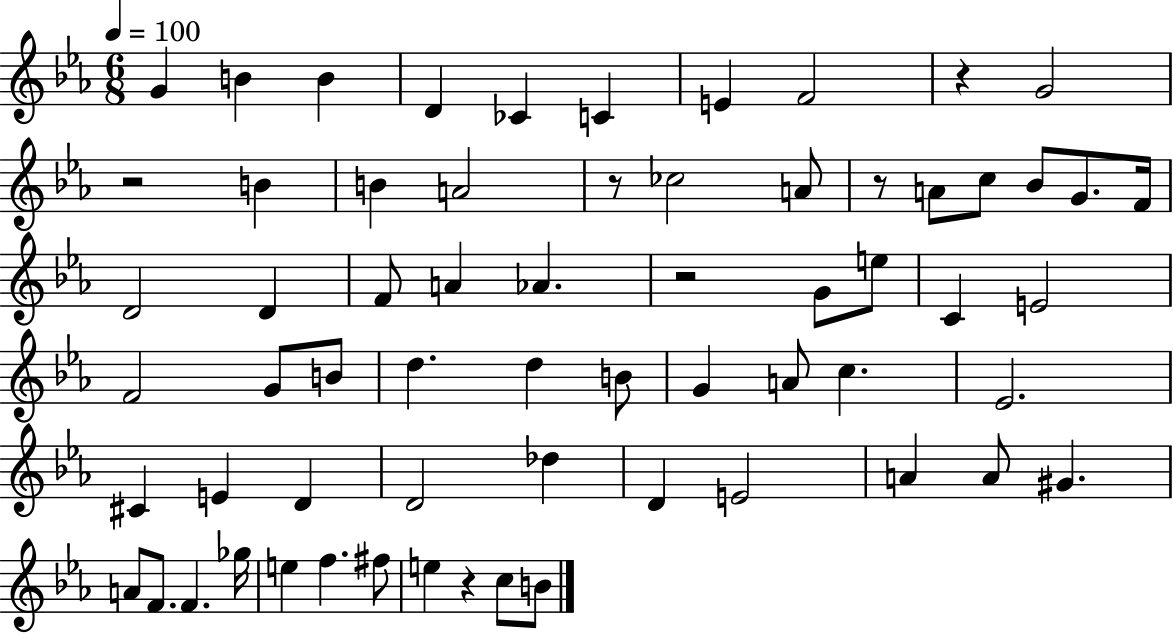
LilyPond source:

{
  \clef treble
  \numericTimeSignature
  \time 6/8
  \key ees \major
  \tempo 4 = 100
  g'4 b'4 b'4 | d'4 ces'4 c'4 | e'4 f'2 | r4 g'2 | \break r2 b'4 | b'4 a'2 | r8 ces''2 a'8 | r8 a'8 c''8 bes'8 g'8. f'16 | \break d'2 d'4 | f'8 a'4 aes'4. | r2 g'8 e''8 | c'4 e'2 | \break f'2 g'8 b'8 | d''4. d''4 b'8 | g'4 a'8 c''4. | ees'2. | \break cis'4 e'4 d'4 | d'2 des''4 | d'4 e'2 | a'4 a'8 gis'4. | \break a'8 f'8. f'4. ges''16 | e''4 f''4. fis''8 | e''4 r4 c''8 b'8 | \bar "|."
}